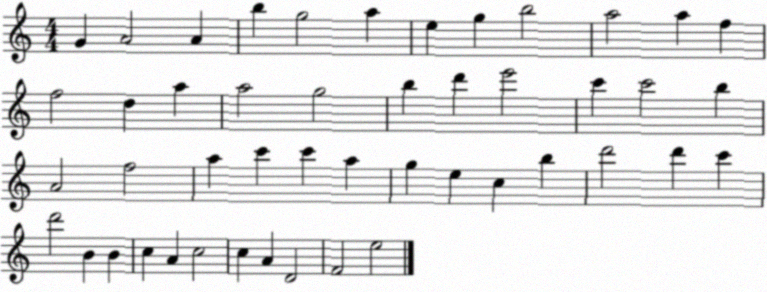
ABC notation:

X:1
T:
M:4/4
L:1/8
K:C
G2 A4 A2 | b2 g4 a2 | e2 g2 b4 | a4 a2 f2 |
f4 d2 a2 | a4 g4 | b2 d'2 e'4 | c'2 c'4 b2 |
A4 f4 | a2 c'2 c'2 a2 | g2 e2 c2 b2 | d'4 d'2 c'2 |
d'4 B2 B2 | c2 A2 c4 | c2 A2 D4 | F4 e4 |]